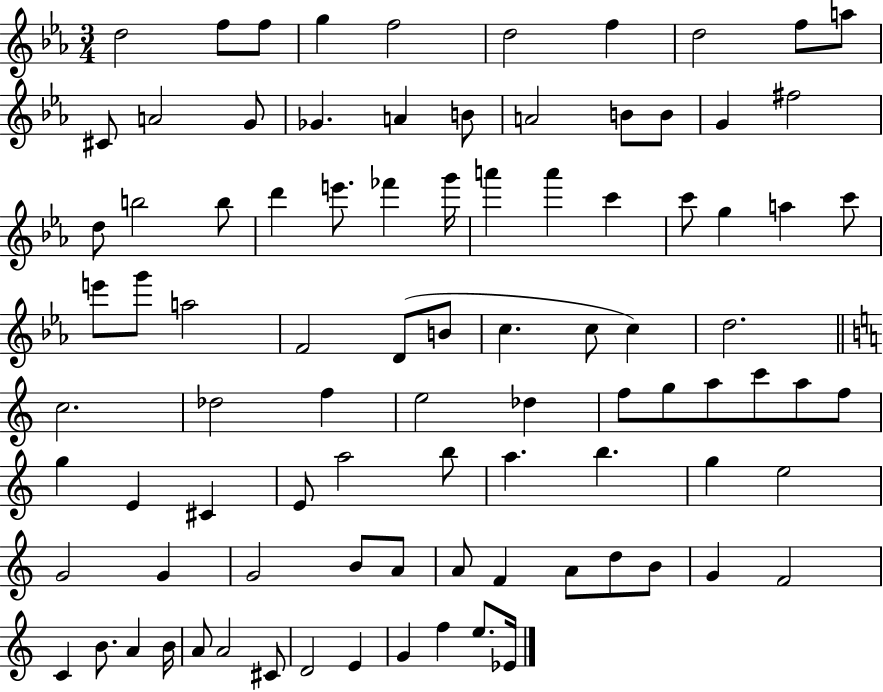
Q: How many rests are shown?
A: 0